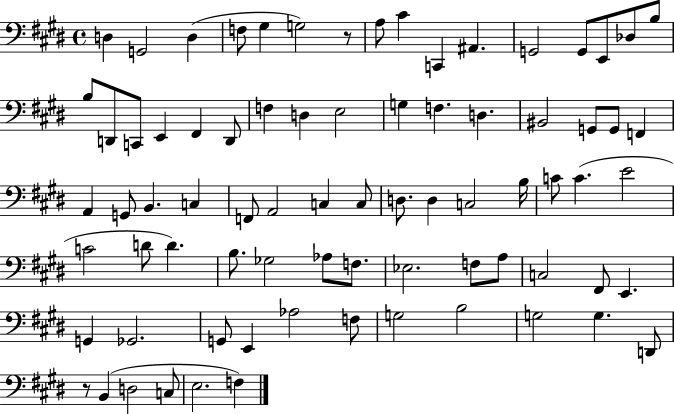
X:1
T:
M:C
L:1/8
K:E clef=bass
=D,2 =G,,4 (=D,2 | =F, G,2 =G,4) z | A, C2 =C,,2 ^A,,3 | =G,,4 =G,, E,, _D, B, |
B, =D,, =C,, E,,2 F,,2 =D,, | =F,2 =D,2 E,4 | =G,2 =F,3 =D,3 | ^B,,4 =G,, =G,, =F,,2 |
A,,2 =G,, B,,3 =C,2 | =F,, A,,4 =C,2 =C, | =D,3/2 =D,2 =C,4 B,/2 | =C (=C3 E4 |
=C4 =D =D3) | B,3/2 _G,4 _A, =F,3/2 | _E,6 =F, A, | =C,4 F,, E,,3 |
=G,,2 _G,,6 | =G,, E,,2 _A,4 =F, | =G,4 B,4 | =G,4 =G,3 =D,, |
z (B,,2 =D,4 =C, | E,6 =F,2) |]